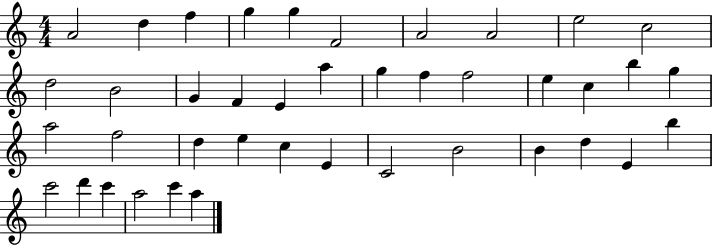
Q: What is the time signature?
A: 4/4